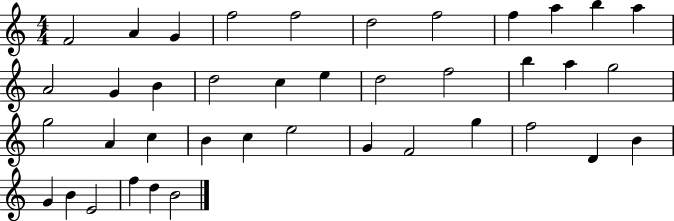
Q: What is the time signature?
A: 4/4